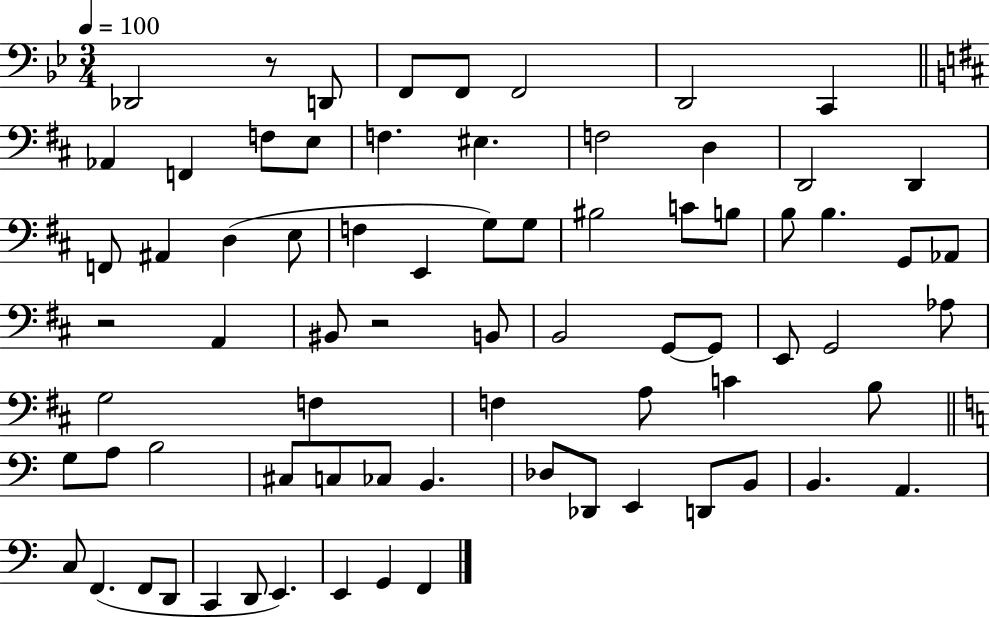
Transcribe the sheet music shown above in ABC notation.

X:1
T:
M:3/4
L:1/8
Q:1/4=100
K:Bb clef=bass
_D,,4 z =D,, | F,, F,, F,,4 | D,,4 C,,2 ||
K:Bm clef=bass
_A,,2 =F,,2 =F, E, | =F,3 ^E,3 | =F,4 D,2 | D,,4 D,,2 |
=F,, ^A,,2 (D,2 E, | =F,2 E,,2 G,) G, | ^B,4 =C =B, | B, B,3 G,, _A,, |
z4 A,,2 | ^B,, z4 =B,, | B,,4 G,,- G,, | E,, G,,4 _A, |
G,4 =F,2 | =F,2 A, =C2 B, ||
K:C clef=bass
G, A, B,4 | ^C, =C, _C, B,,3 | _D, _D,, E,,2 =D,, B,, | B,,3 A,,3 |
C, (F,,3 F,, D,, | C,,2 D,, E,,3) | E,,2 G,,2 F,,2 |]